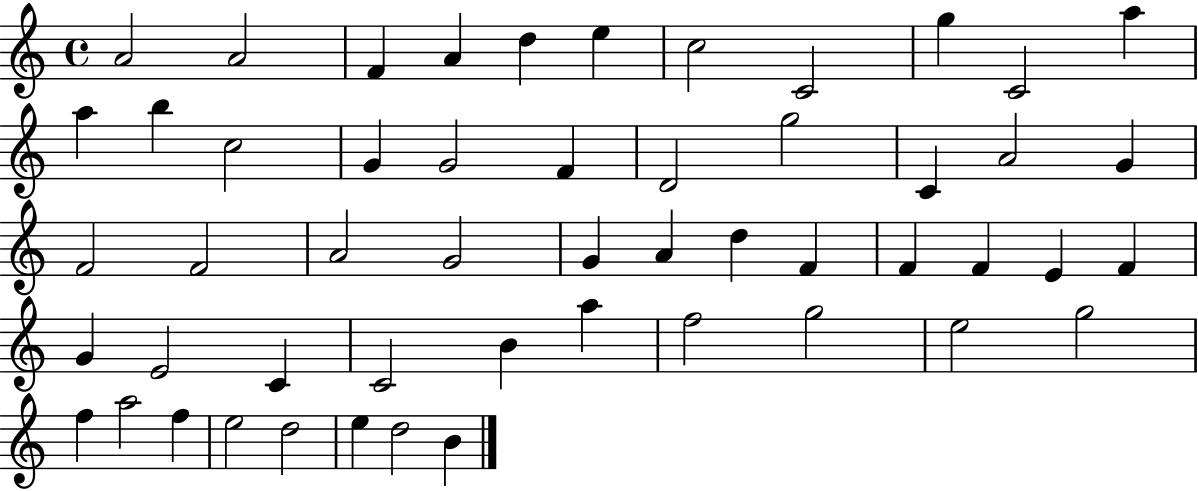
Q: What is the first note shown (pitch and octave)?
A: A4